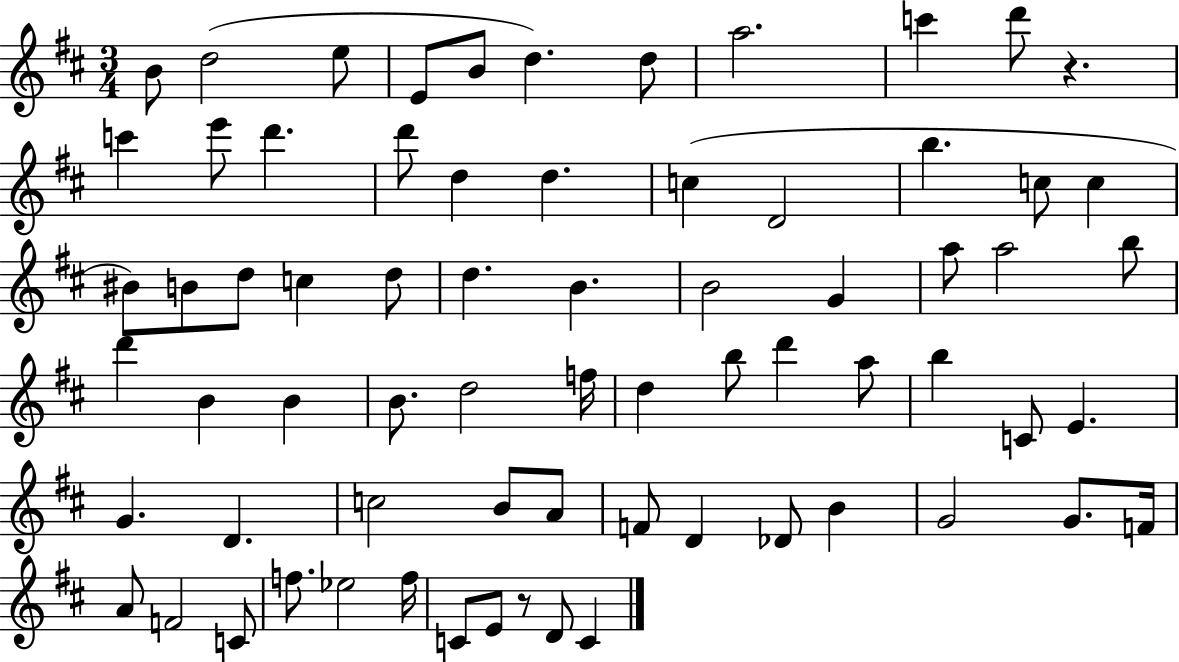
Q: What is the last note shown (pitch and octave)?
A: C4